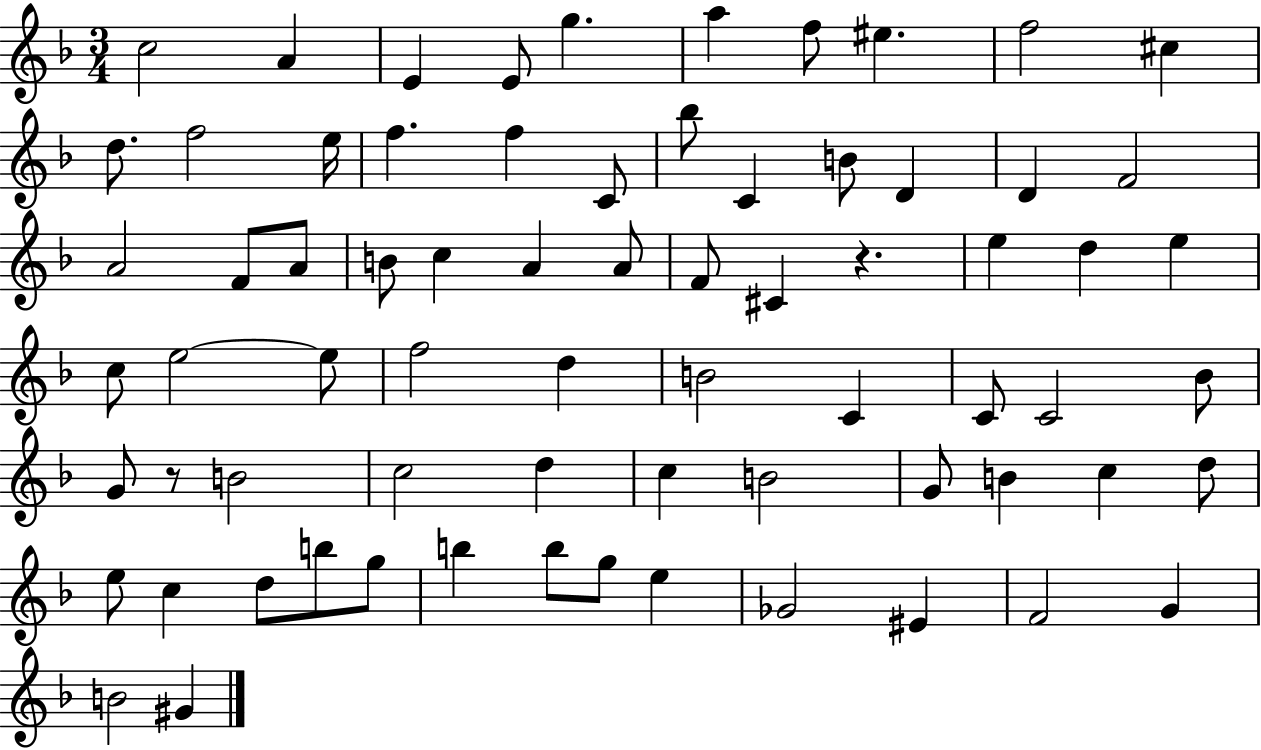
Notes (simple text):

C5/h A4/q E4/q E4/e G5/q. A5/q F5/e E#5/q. F5/h C#5/q D5/e. F5/h E5/s F5/q. F5/q C4/e Bb5/e C4/q B4/e D4/q D4/q F4/h A4/h F4/e A4/e B4/e C5/q A4/q A4/e F4/e C#4/q R/q. E5/q D5/q E5/q C5/e E5/h E5/e F5/h D5/q B4/h C4/q C4/e C4/h Bb4/e G4/e R/e B4/h C5/h D5/q C5/q B4/h G4/e B4/q C5/q D5/e E5/e C5/q D5/e B5/e G5/e B5/q B5/e G5/e E5/q Gb4/h E#4/q F4/h G4/q B4/h G#4/q